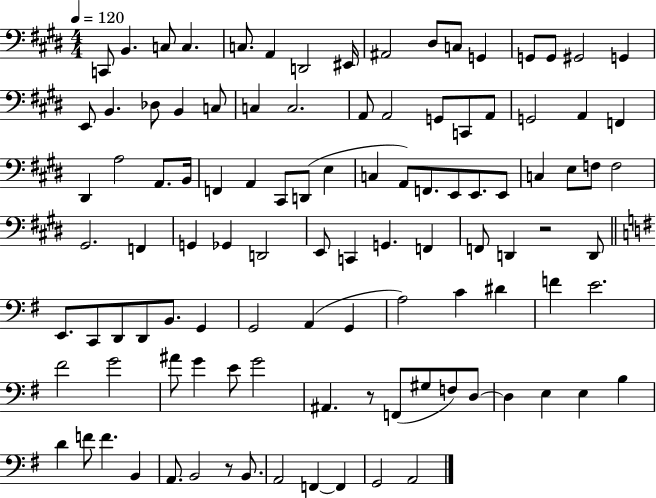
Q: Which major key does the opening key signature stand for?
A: E major